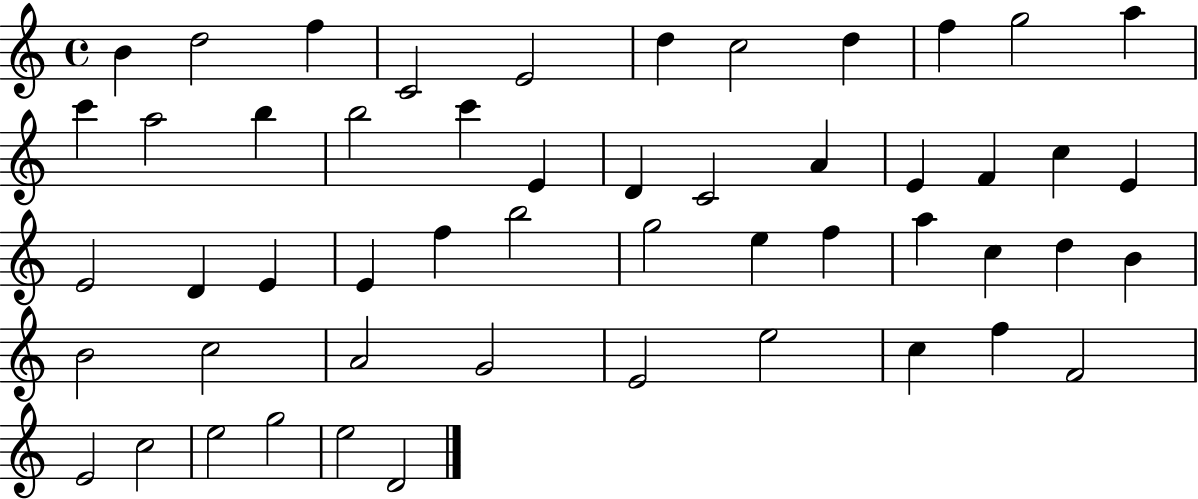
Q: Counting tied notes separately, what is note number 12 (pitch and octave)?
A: C6